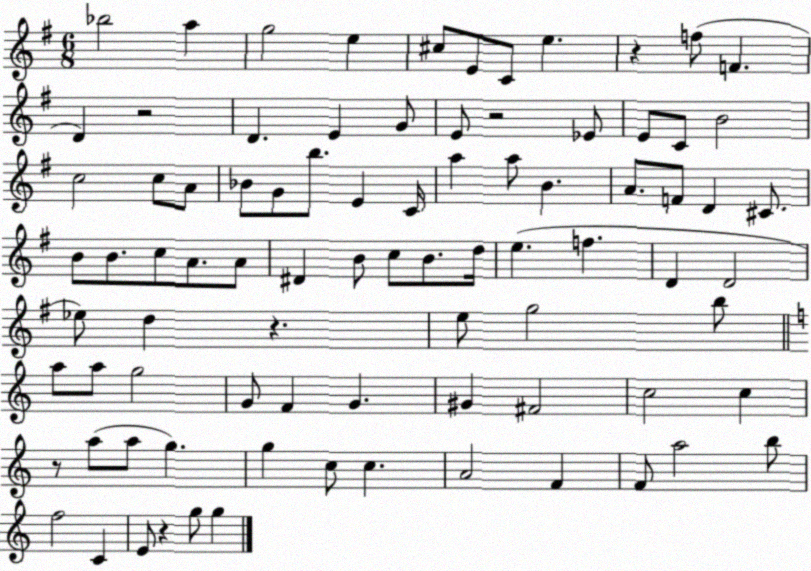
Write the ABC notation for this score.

X:1
T:
M:6/8
L:1/8
K:G
_b4 a2 | g4 e2 | ^c E =C e3 | z2 (=f =F3 |
D2) z4 | D3 E2 G | E z4 _E | E C B4 |
c4 c A | _B G =b3/2 E2 C/2 | a2 a B3 | A3/2 =F D2 ^C3/2 |
B B3/2 c A3/2 A | ^D2 B c B3/2 =d/2 | (e3 =f3 | D2 D4 |
_e) d2 z3 | e g4 b ||
K:Am
a a g4 | G F2 G3 | ^G2 ^F4 | c4 c2 |
z (a a g3) | g2 c c3 | A4 F2 | F a4 b |
f4 C2 | E z2 g g2 |]